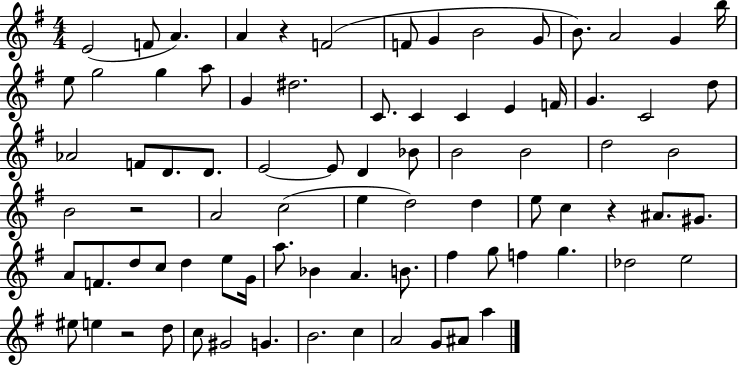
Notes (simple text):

E4/h F4/e A4/q. A4/q R/q F4/h F4/e G4/q B4/h G4/e B4/e. A4/h G4/q B5/s E5/e G5/h G5/q A5/e G4/q D#5/h. C4/e. C4/q C4/q E4/q F4/s G4/q. C4/h D5/e Ab4/h F4/e D4/e. D4/e. E4/h E4/e D4/q Bb4/e B4/h B4/h D5/h B4/h B4/h R/h A4/h C5/h E5/q D5/h D5/q E5/e C5/q R/q A#4/e. G#4/e. A4/e F4/e. D5/e C5/e D5/q E5/e G4/s A5/e. Bb4/q A4/q. B4/e. F#5/q G5/e F5/q G5/q. Db5/h E5/h E#5/e E5/q R/h D5/e C5/e G#4/h G4/q. B4/h. C5/q A4/h G4/e A#4/e A5/q